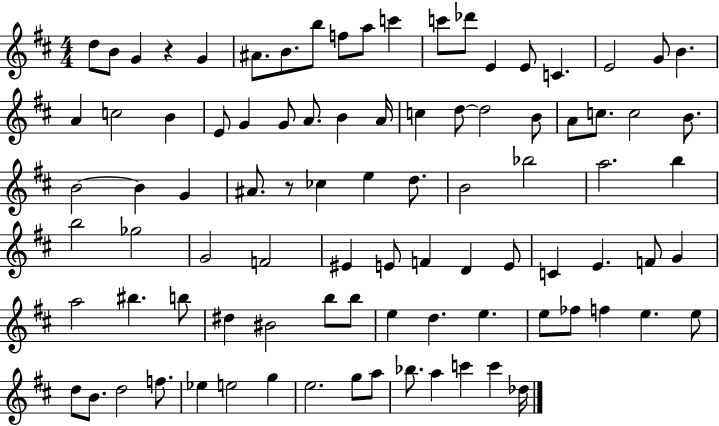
{
  \clef treble
  \numericTimeSignature
  \time 4/4
  \key d \major
  d''8 b'8 g'4 r4 g'4 | ais'8. b'8. b''8 f''8 a''8 c'''4 | c'''8 des'''8 e'4 e'8 c'4. | e'2 g'8 b'4. | \break a'4 c''2 b'4 | e'8 g'4 g'8 a'8. b'4 a'16 | c''4 d''8~ d''2 b'8 | a'8 c''8. c''2 b'8. | \break b'2~ b'4 g'4 | ais'8. r8 ces''4 e''4 d''8. | b'2 bes''2 | a''2. b''4 | \break b''2 ges''2 | g'2 f'2 | eis'4 e'8 f'4 d'4 e'8 | c'4 e'4. f'8 g'4 | \break a''2 bis''4. b''8 | dis''4 bis'2 b''8 b''8 | e''4 d''4. e''4. | e''8 fes''8 f''4 e''4. e''8 | \break d''8 b'8. d''2 f''8. | ees''4 e''2 g''4 | e''2. g''8 a''8 | bes''8. a''4 c'''4 c'''4 des''16 | \break \bar "|."
}